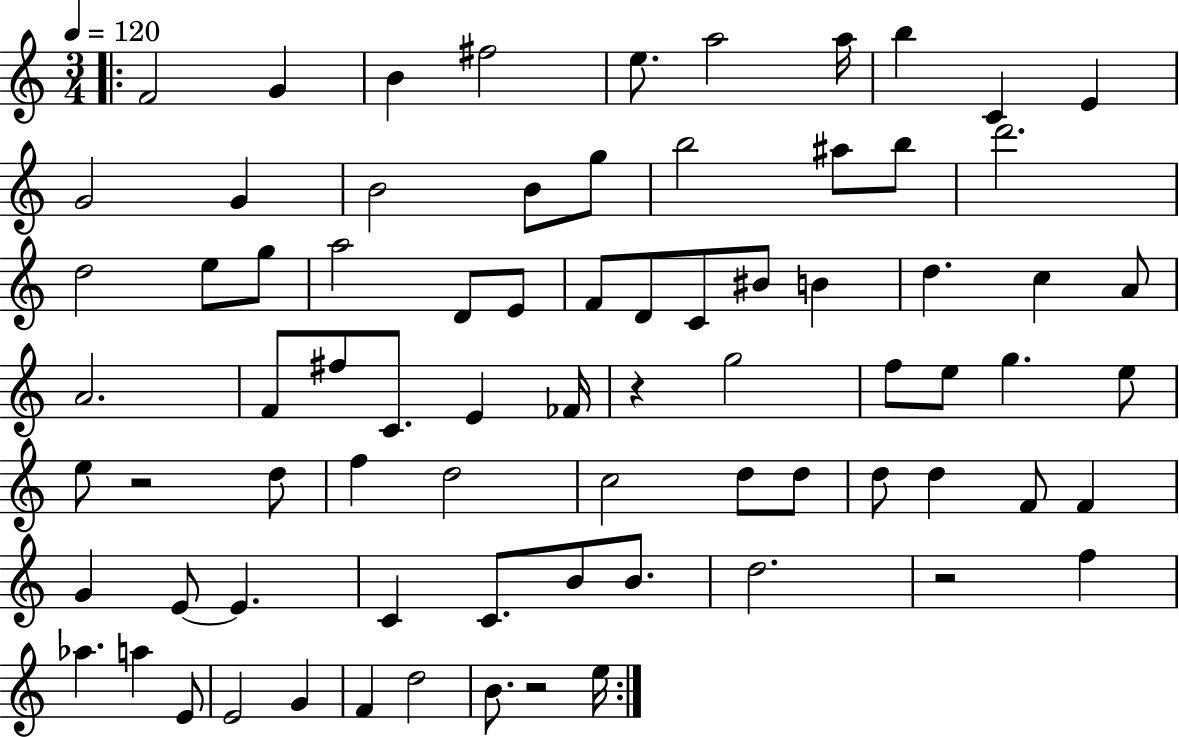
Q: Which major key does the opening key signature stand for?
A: C major